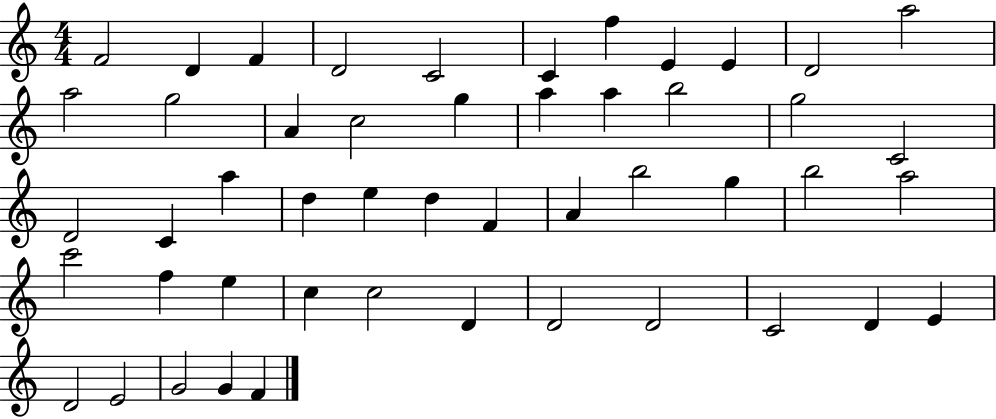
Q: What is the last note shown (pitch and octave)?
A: F4